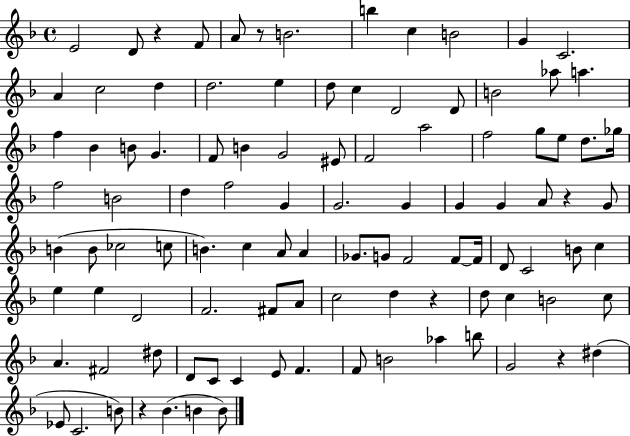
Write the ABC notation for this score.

X:1
T:
M:C
L:1/8
K:F
E4 D z2 F | A z =B6 | =b2 c2 =B4 | G2 C6 |
A2 c4 d2 | d6 e2 | d c2 D4 D | =B4 _a =a3 |
f2 B2 =B G3 | F =B2 G4 ^E | F4 a4 | f4 g e d3/2 _g/2 |
f4 =B4 | d2 f4 G2 | G6 G2 | G2 G2 A z2 G |
(=B2 =B _c4 =c | =B3) c2 A A2 | _G3/2 =G F4 F- F/2 | D C4 =B c2 |
e2 e2 D4 | F6 ^F A | c4 d2 z2 | d c2 =B4 c |
A3 ^F4 ^d | D C C2 E F3 | F =B4 _a2 =b | G4 z2 (^d2 |
_E C6 =B) | z2 (B3 =B2 =B) |]